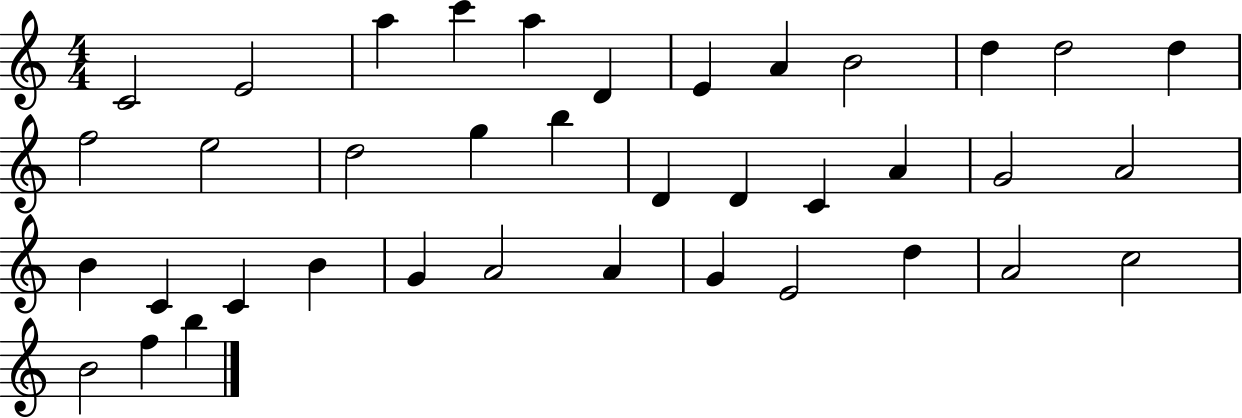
C4/h E4/h A5/q C6/q A5/q D4/q E4/q A4/q B4/h D5/q D5/h D5/q F5/h E5/h D5/h G5/q B5/q D4/q D4/q C4/q A4/q G4/h A4/h B4/q C4/q C4/q B4/q G4/q A4/h A4/q G4/q E4/h D5/q A4/h C5/h B4/h F5/q B5/q